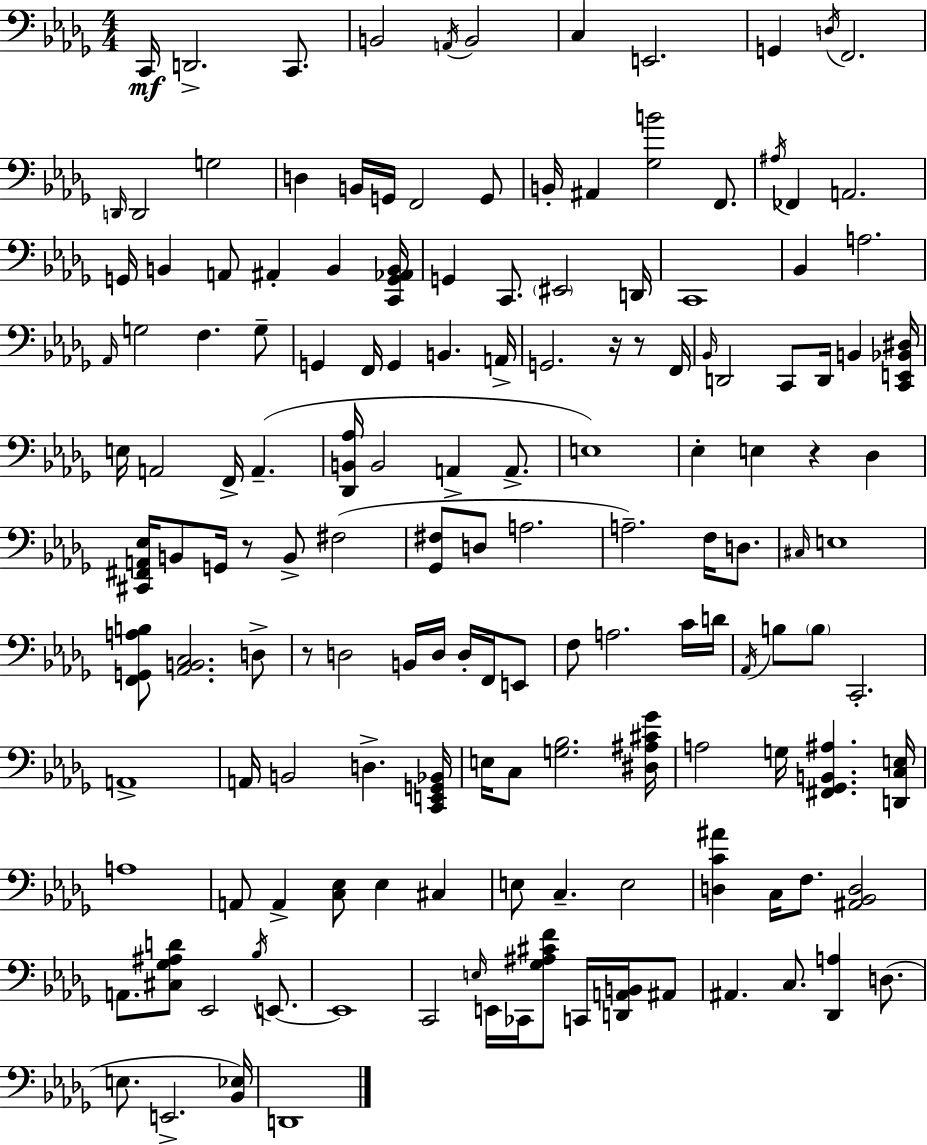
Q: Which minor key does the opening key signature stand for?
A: Bb minor